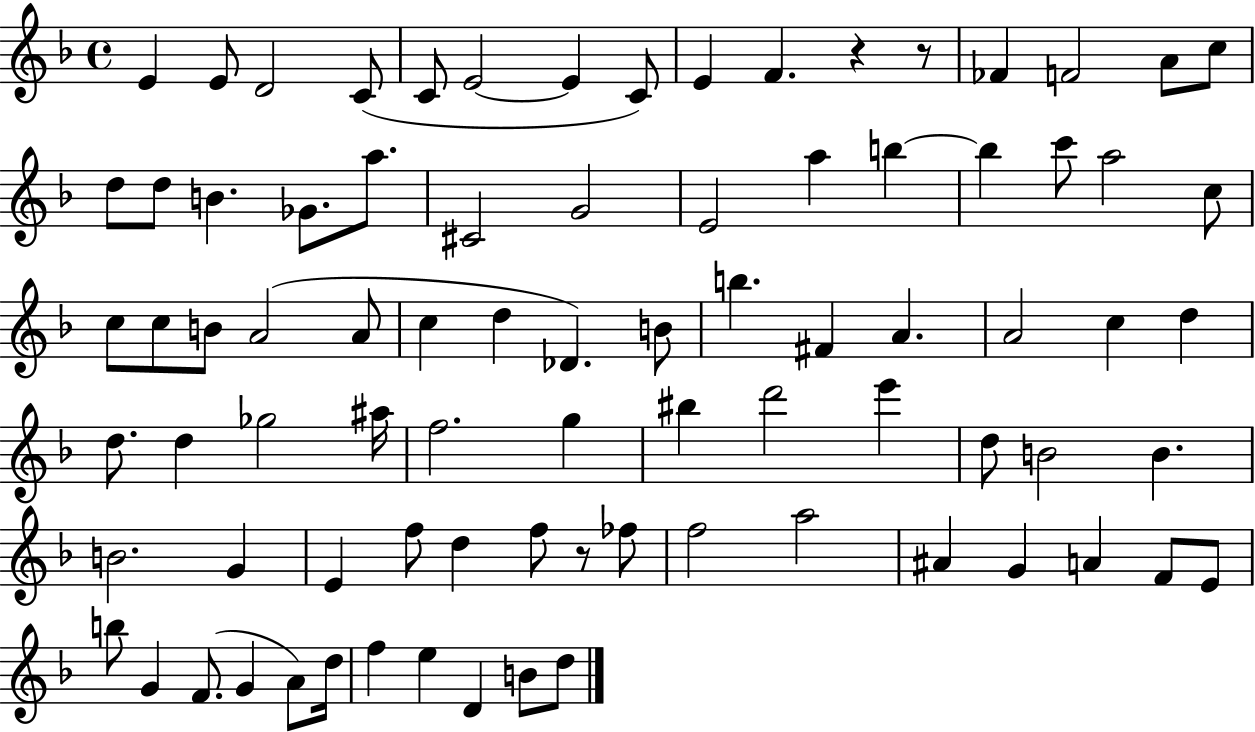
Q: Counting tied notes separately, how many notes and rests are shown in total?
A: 83